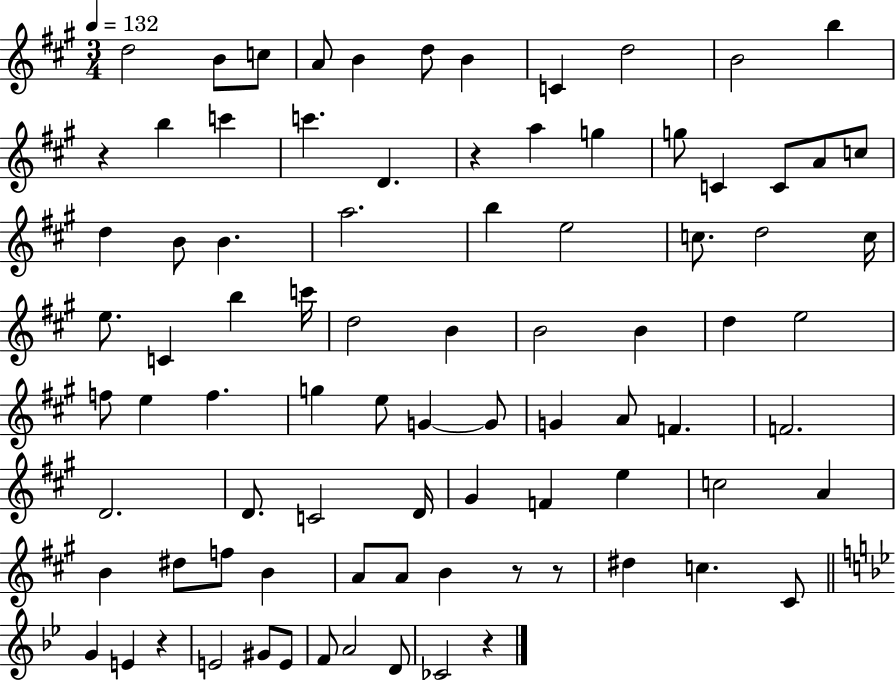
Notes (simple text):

D5/h B4/e C5/e A4/e B4/q D5/e B4/q C4/q D5/h B4/h B5/q R/q B5/q C6/q C6/q. D4/q. R/q A5/q G5/q G5/e C4/q C4/e A4/e C5/e D5/q B4/e B4/q. A5/h. B5/q E5/h C5/e. D5/h C5/s E5/e. C4/q B5/q C6/s D5/h B4/q B4/h B4/q D5/q E5/h F5/e E5/q F5/q. G5/q E5/e G4/q G4/e G4/q A4/e F4/q. F4/h. D4/h. D4/e. C4/h D4/s G#4/q F4/q E5/q C5/h A4/q B4/q D#5/e F5/e B4/q A4/e A4/e B4/q R/e R/e D#5/q C5/q. C#4/e G4/q E4/q R/q E4/h G#4/e E4/e F4/e A4/h D4/e Cb4/h R/q